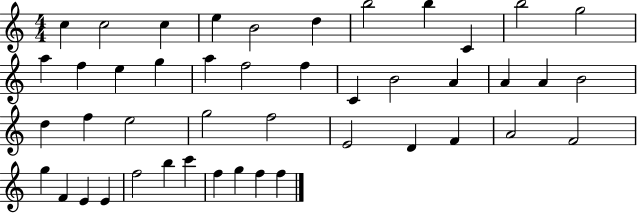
{
  \clef treble
  \numericTimeSignature
  \time 4/4
  \key c \major
  c''4 c''2 c''4 | e''4 b'2 d''4 | b''2 b''4 c'4 | b''2 g''2 | \break a''4 f''4 e''4 g''4 | a''4 f''2 f''4 | c'4 b'2 a'4 | a'4 a'4 b'2 | \break d''4 f''4 e''2 | g''2 f''2 | e'2 d'4 f'4 | a'2 f'2 | \break g''4 f'4 e'4 e'4 | f''2 b''4 c'''4 | f''4 g''4 f''4 f''4 | \bar "|."
}